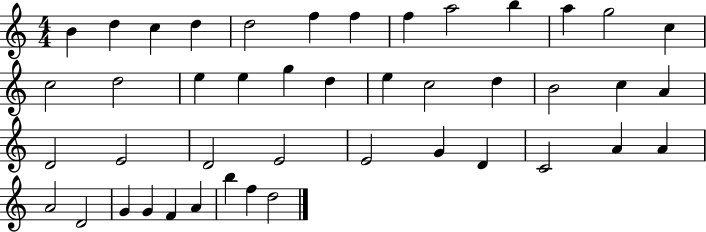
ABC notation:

X:1
T:
M:4/4
L:1/8
K:C
B2 d2 c2 d2 | d4 f2 f2 | f2 a4 b2 | a2 g4 c2 |
c4 d4 | e2 e2 g2 d2 | e2 c4 d2 | B4 c2 A2 |
D4 E4 | D4 E4 | E4 G2 D2 | C4 A2 A2 |
A4 D4 | G2 G2 F2 A2 | b2 f2 d4 |]